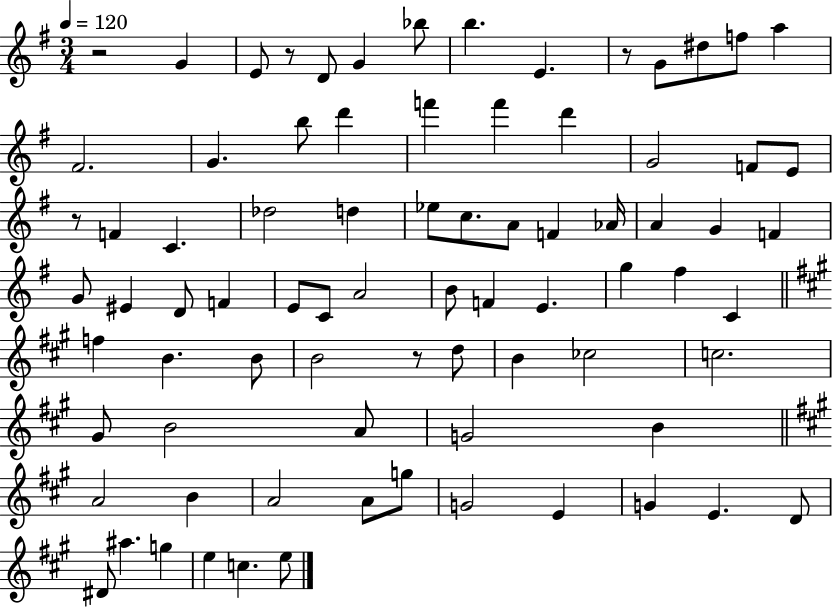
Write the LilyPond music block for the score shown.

{
  \clef treble
  \numericTimeSignature
  \time 3/4
  \key g \major
  \tempo 4 = 120
  r2 g'4 | e'8 r8 d'8 g'4 bes''8 | b''4. e'4. | r8 g'8 dis''8 f''8 a''4 | \break fis'2. | g'4. b''8 d'''4 | f'''4 f'''4 d'''4 | g'2 f'8 e'8 | \break r8 f'4 c'4. | des''2 d''4 | ees''8 c''8. a'8 f'4 aes'16 | a'4 g'4 f'4 | \break g'8 eis'4 d'8 f'4 | e'8 c'8 a'2 | b'8 f'4 e'4. | g''4 fis''4 c'4 | \break \bar "||" \break \key a \major f''4 b'4. b'8 | b'2 r8 d''8 | b'4 ces''2 | c''2. | \break gis'8 b'2 a'8 | g'2 b'4 | \bar "||" \break \key a \major a'2 b'4 | a'2 a'8 g''8 | g'2 e'4 | g'4 e'4. d'8 | \break dis'8 ais''4. g''4 | e''4 c''4. e''8 | \bar "|."
}